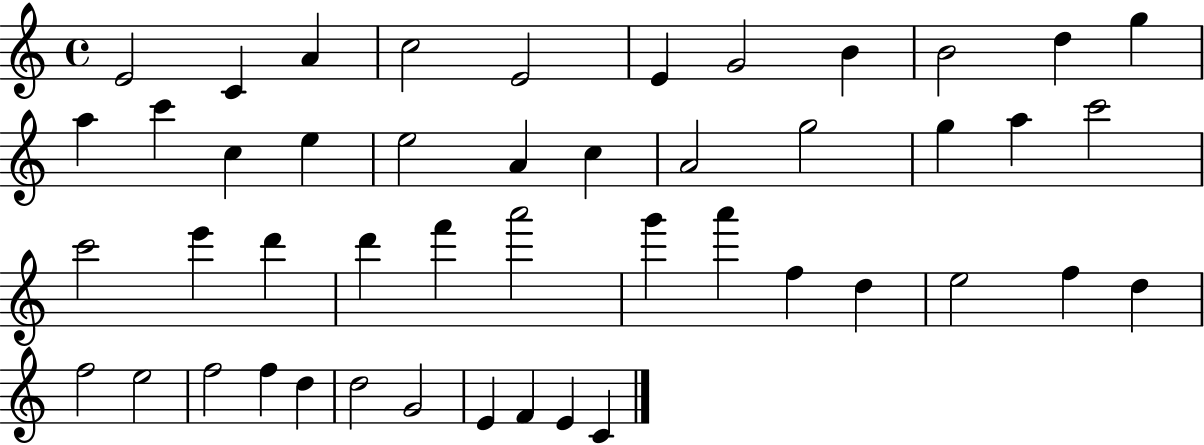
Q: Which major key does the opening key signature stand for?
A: C major